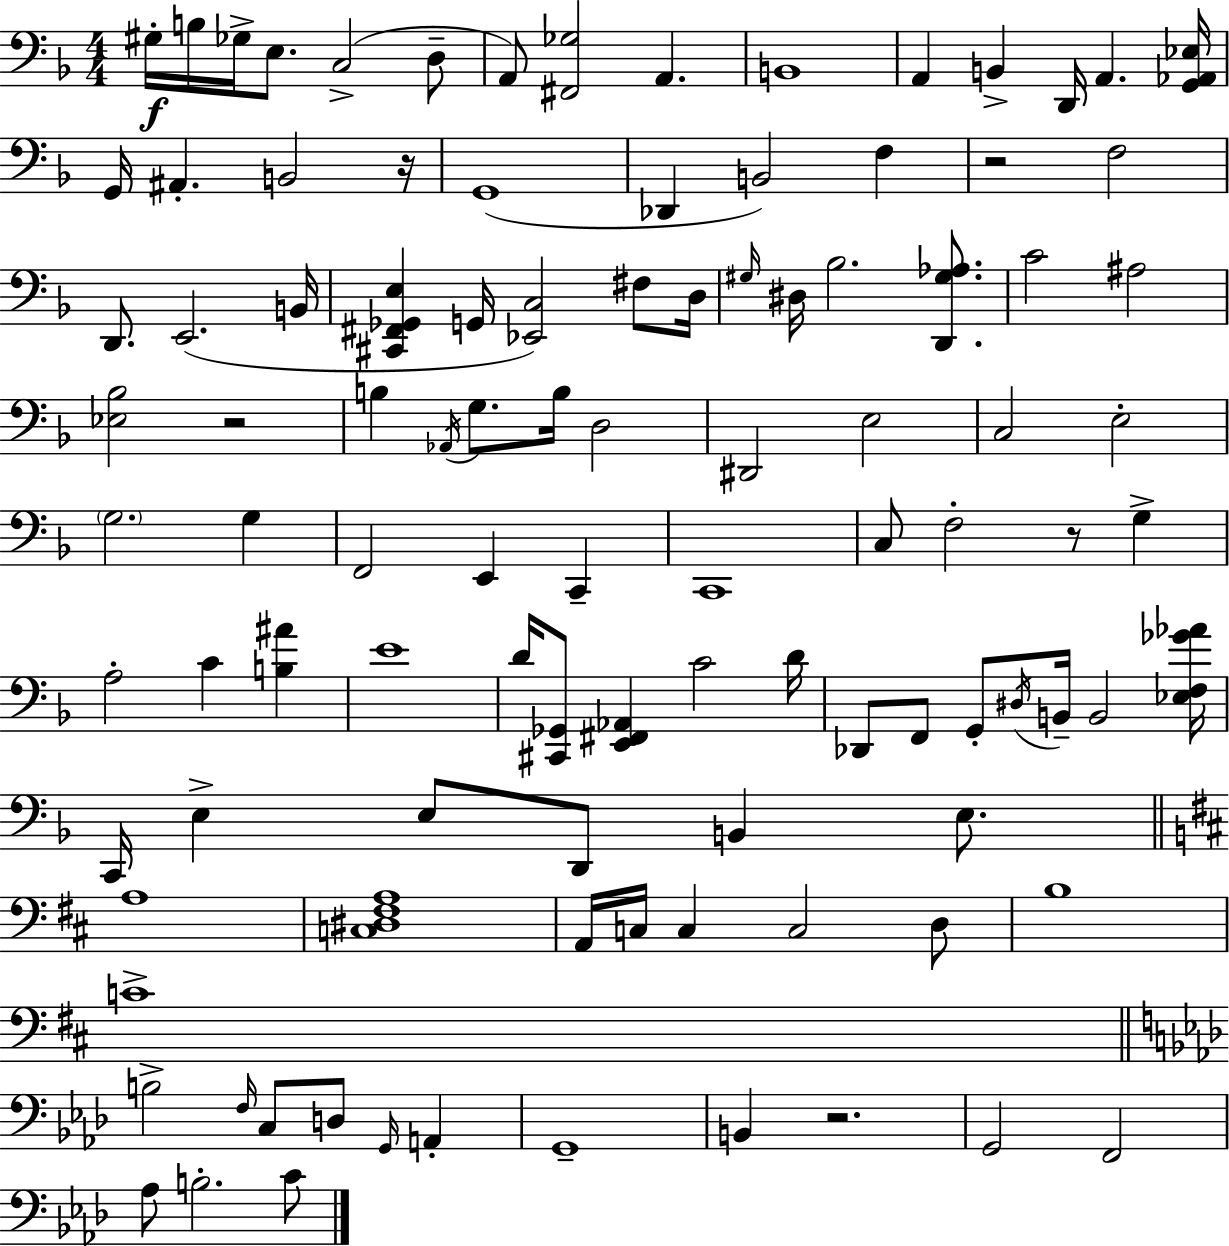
{
  \clef bass
  \numericTimeSignature
  \time 4/4
  \key d \minor
  gis16-.\f b16 ges16-> e8. c2->( d8-- | a,8) <fis, ges>2 a,4. | b,1 | a,4 b,4-> d,16 a,4. <g, aes, ees>16 | \break g,16 ais,4.-. b,2 r16 | g,1( | des,4 b,2) f4 | r2 f2 | \break d,8. e,2.( b,16 | <cis, fis, ges, e>4 g,16 <ees, c>2) fis8 d16 | \grace { gis16 } dis16 bes2. <d, gis aes>8. | c'2 ais2 | \break <ees bes>2 r2 | b4 \acciaccatura { aes,16 } g8. b16 d2 | dis,2 e2 | c2 e2-. | \break \parenthesize g2. g4 | f,2 e,4 c,4-- | c,1 | c8 f2-. r8 g4-> | \break a2-. c'4 <b ais'>4 | e'1 | d'16 <cis, ges,>8 <e, fis, aes,>4 c'2 d'16 | des,8 f,8 g,8-. \acciaccatura { dis16 } b,16-- b,2 <ees f ges' aes'>16 | \break c,16 e4-> e8 d,8 b,4 e8. | \bar "||" \break \key d \major a1 | <c dis fis a>1 | a,16 c16 c4 c2 d8 | b1 | \break c'1-> | \bar "||" \break \key aes \major b2-> \grace { f16 } c8 d8 \grace { g,16 } a,4-. | g,1-- | b,4 r2. | g,2 f,2 | \break aes8 b2.-. c'8 | \bar "|."
}